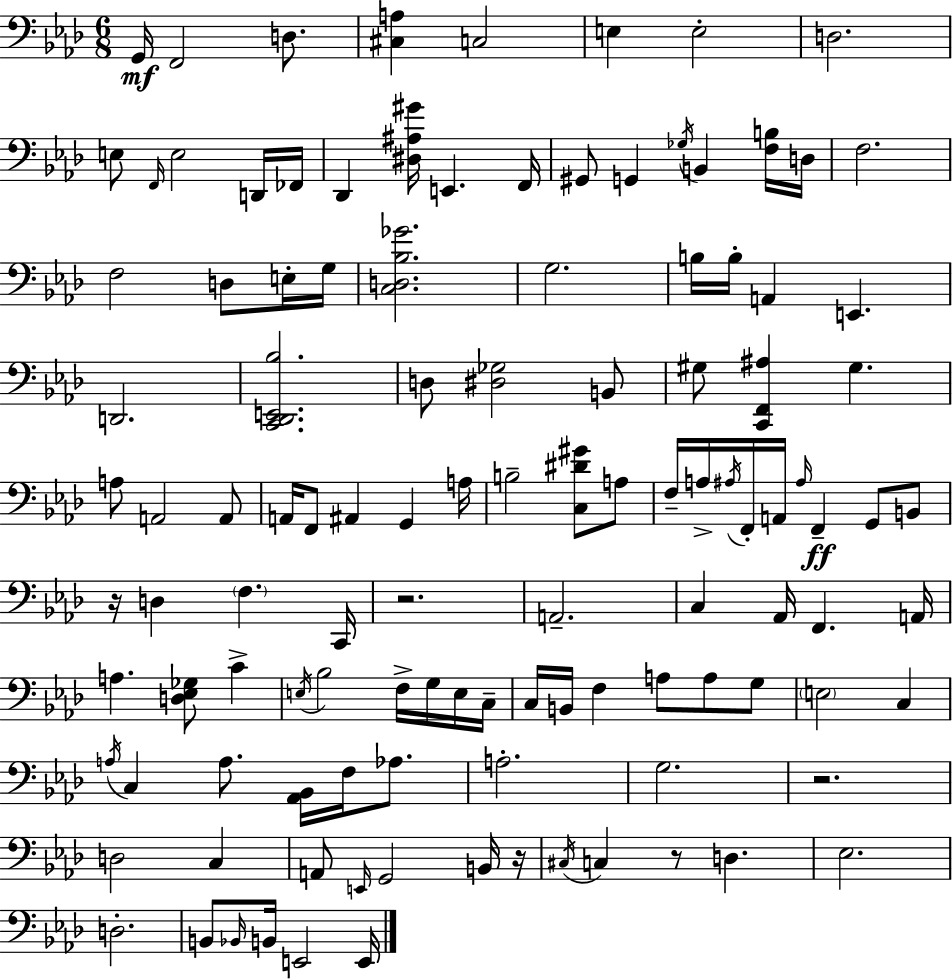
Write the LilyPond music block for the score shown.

{
  \clef bass
  \numericTimeSignature
  \time 6/8
  \key aes \major
  g,16\mf f,2 d8. | <cis a>4 c2 | e4 e2-. | d2. | \break e8 \grace { f,16 } e2 d,16 fes,16 | des,4 <dis ais gis'>16 e,4. f,16 | gis,8 g,4 \acciaccatura { ges16 } b,4 <f b>16 d16 | f2. | \break f2 d8 e16-. g16 | <c d bes ges'>2. | g2. | b16 b16-. a,4 e,4. | \break d,2. | <c, des, e, bes>2. | d8 <dis ges>2 b,8 | gis8 <c, f, ais>4 gis4. | \break a8 a,2 a,8 | a,16 f,8 ais,4 g,4 a16 | b2-- <c dis' gis'>8 a8 | f16-- a16-> \acciaccatura { ais16 } f,16-. a,16 \grace { ais16 }\ff f,4-- g,8 b,8 | \break r16 d4 \parenthesize f4. c,16 | r2. | a,2.-- | c4 aes,16 f,4. a,16 | \break a4. <d ees ges>8 c'4-> | \acciaccatura { e16 } bes2 f16-> g16 e16 c16-- | c16 b,16 f4 a8 a8 g8 | \parenthesize e2 c4 | \break \acciaccatura { a16 } c4 a8. <aes, bes,>16 f16 aes8. | a2.-. | g2. | r2. | \break d2 c4 | a,8 \grace { e,16 } g,2 b,16 r16 | \acciaccatura { cis16 } c4 r8 d4. | ees2. | \break d2.-. | b,8 \grace { bes,16 } b,16 e,2 e,16 | \bar "|."
}